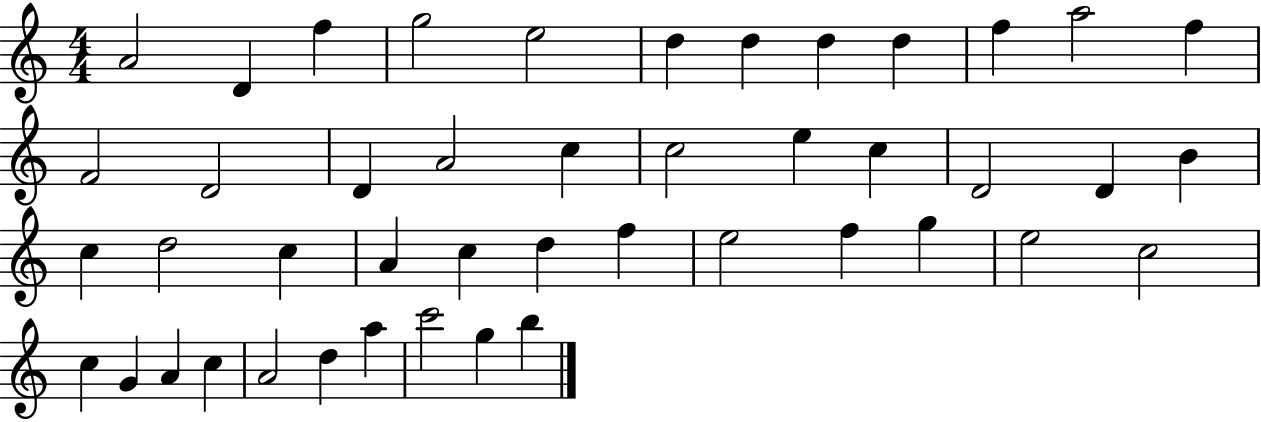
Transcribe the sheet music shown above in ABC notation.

X:1
T:
M:4/4
L:1/8
K:C
A4 D2 f2 | g4 e4 | d2 d2 d2 d2 | f2 a4 f2 |
F4 D4 | D2 A4 c2 | c4 e2 c2 | D4 D2 B2 |
c2 d4 c2 | A2 c2 d2 f2 | e4 f2 g2 | e4 c4 |
c2 G2 A2 c2 | A4 d2 a2 | c'4 g2 b2 |]